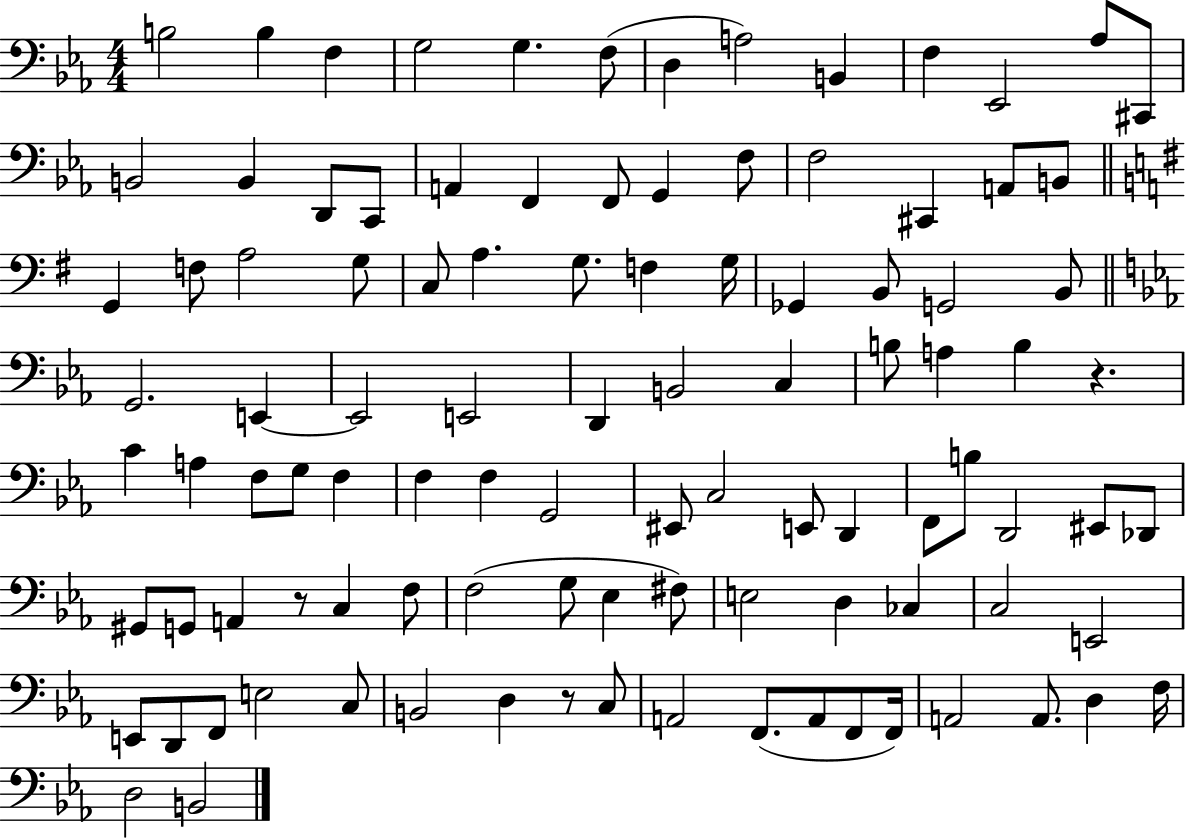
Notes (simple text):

B3/h B3/q F3/q G3/h G3/q. F3/e D3/q A3/h B2/q F3/q Eb2/h Ab3/e C#2/e B2/h B2/q D2/e C2/e A2/q F2/q F2/e G2/q F3/e F3/h C#2/q A2/e B2/e G2/q F3/e A3/h G3/e C3/e A3/q. G3/e. F3/q G3/s Gb2/q B2/e G2/h B2/e G2/h. E2/q E2/h E2/h D2/q B2/h C3/q B3/e A3/q B3/q R/q. C4/q A3/q F3/e G3/e F3/q F3/q F3/q G2/h E#2/e C3/h E2/e D2/q F2/e B3/e D2/h E#2/e Db2/e G#2/e G2/e A2/q R/e C3/q F3/e F3/h G3/e Eb3/q F#3/e E3/h D3/q Cb3/q C3/h E2/h E2/e D2/e F2/e E3/h C3/e B2/h D3/q R/e C3/e A2/h F2/e. A2/e F2/e F2/s A2/h A2/e. D3/q F3/s D3/h B2/h